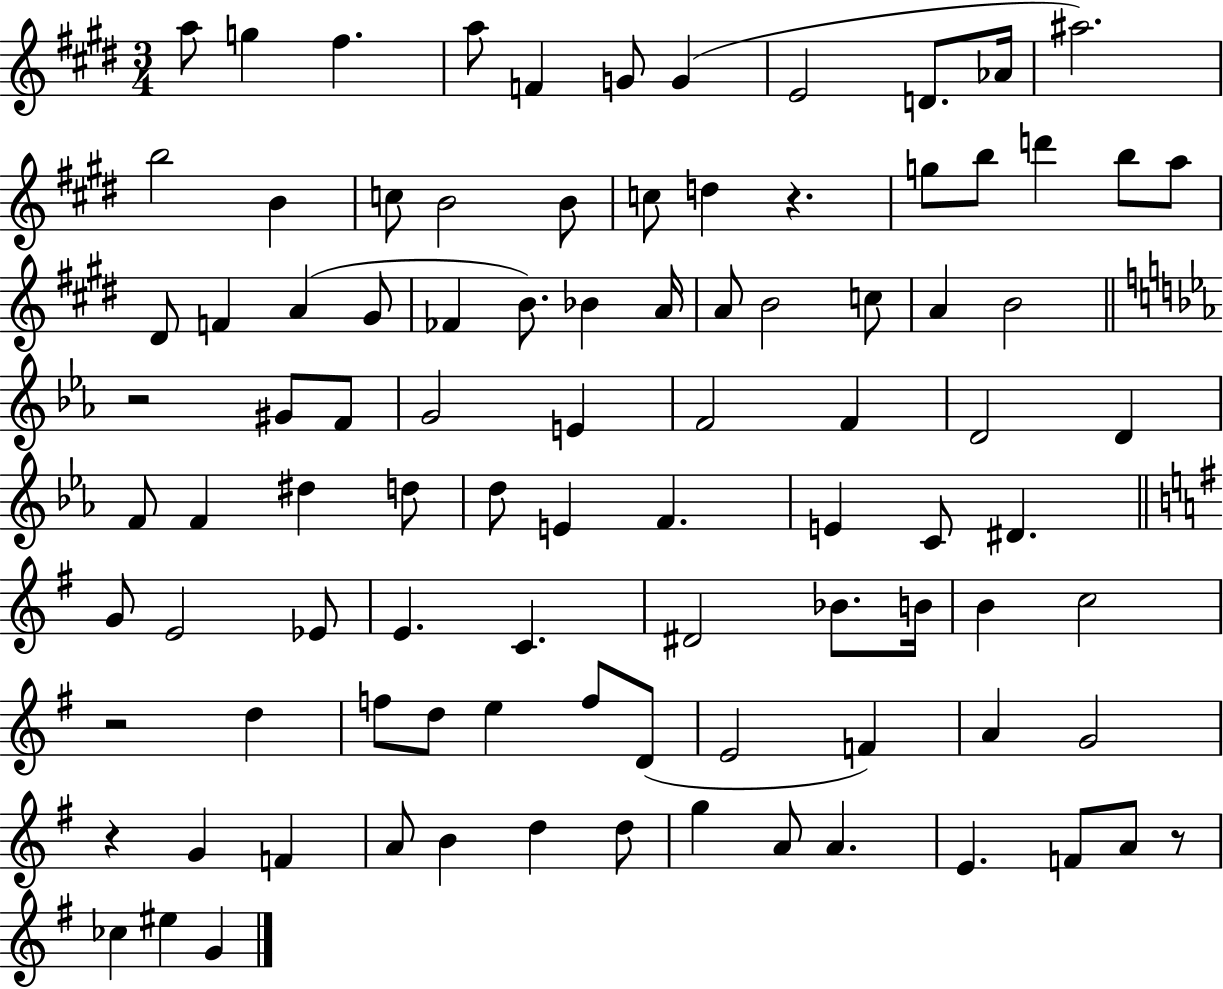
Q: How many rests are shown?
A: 5